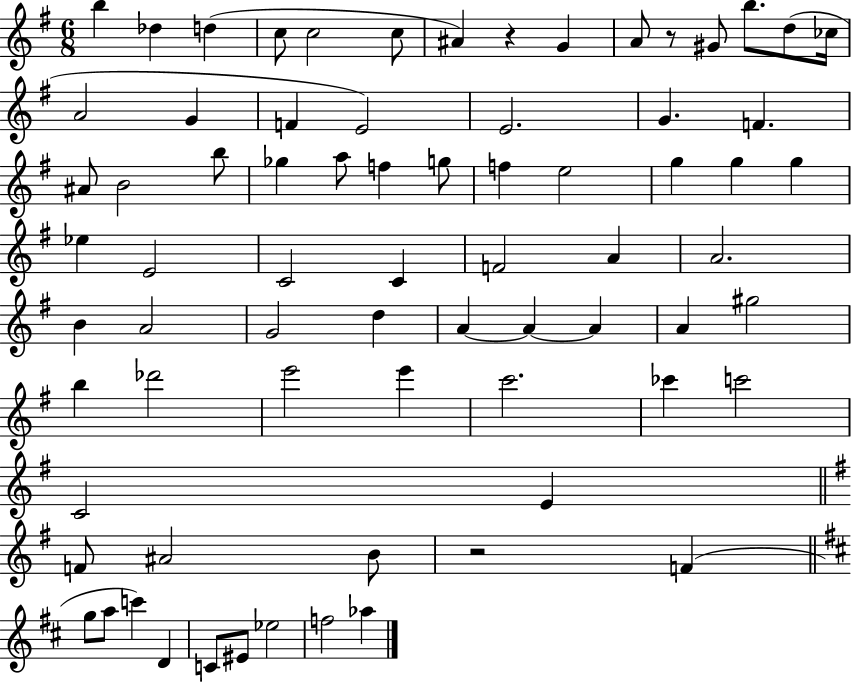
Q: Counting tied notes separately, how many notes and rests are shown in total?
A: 73